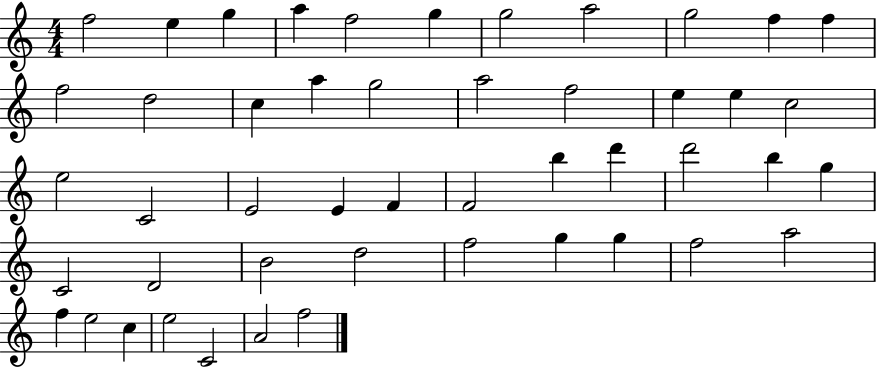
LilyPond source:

{
  \clef treble
  \numericTimeSignature
  \time 4/4
  \key c \major
  f''2 e''4 g''4 | a''4 f''2 g''4 | g''2 a''2 | g''2 f''4 f''4 | \break f''2 d''2 | c''4 a''4 g''2 | a''2 f''2 | e''4 e''4 c''2 | \break e''2 c'2 | e'2 e'4 f'4 | f'2 b''4 d'''4 | d'''2 b''4 g''4 | \break c'2 d'2 | b'2 d''2 | f''2 g''4 g''4 | f''2 a''2 | \break f''4 e''2 c''4 | e''2 c'2 | a'2 f''2 | \bar "|."
}